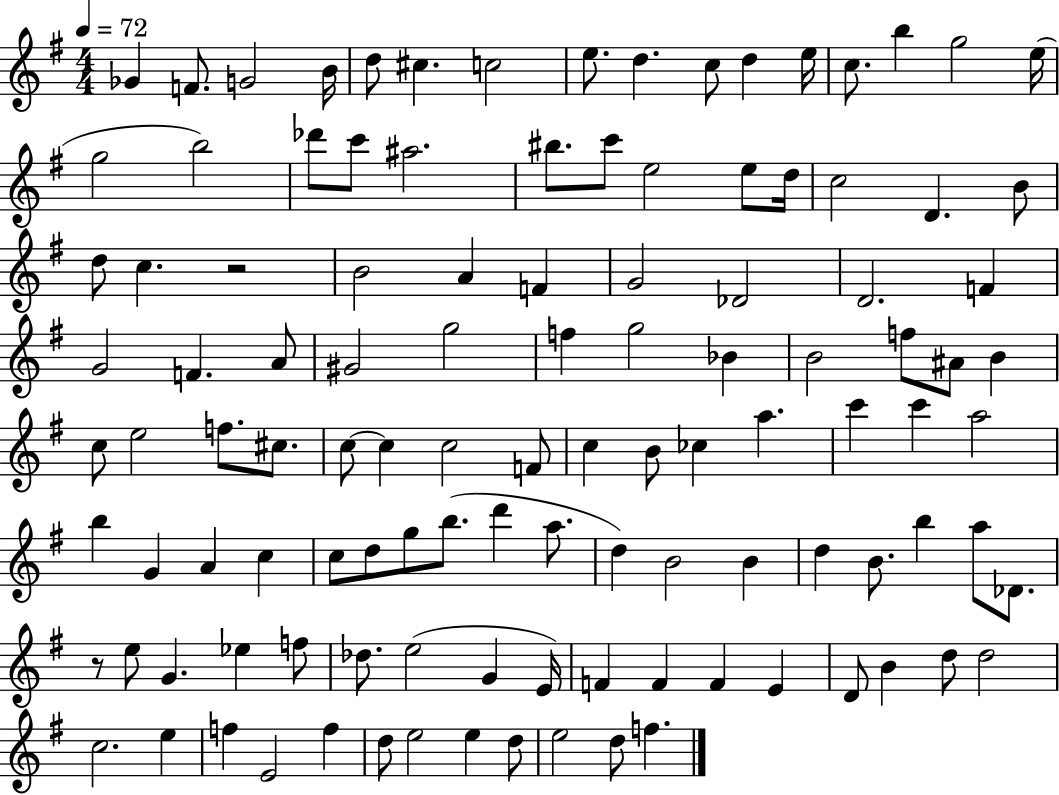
{
  \clef treble
  \numericTimeSignature
  \time 4/4
  \key g \major
  \tempo 4 = 72
  ges'4 f'8. g'2 b'16 | d''8 cis''4. c''2 | e''8. d''4. c''8 d''4 e''16 | c''8. b''4 g''2 e''16( | \break g''2 b''2) | des'''8 c'''8 ais''2. | bis''8. c'''8 e''2 e''8 d''16 | c''2 d'4. b'8 | \break d''8 c''4. r2 | b'2 a'4 f'4 | g'2 des'2 | d'2. f'4 | \break g'2 f'4. a'8 | gis'2 g''2 | f''4 g''2 bes'4 | b'2 f''8 ais'8 b'4 | \break c''8 e''2 f''8. cis''8. | c''8~ c''4 c''2 f'8 | c''4 b'8 ces''4 a''4. | c'''4 c'''4 a''2 | \break b''4 g'4 a'4 c''4 | c''8 d''8 g''8 b''8.( d'''4 a''8. | d''4) b'2 b'4 | d''4 b'8. b''4 a''8 des'8. | \break r8 e''8 g'4. ees''4 f''8 | des''8. e''2( g'4 e'16) | f'4 f'4 f'4 e'4 | d'8 b'4 d''8 d''2 | \break c''2. e''4 | f''4 e'2 f''4 | d''8 e''2 e''4 d''8 | e''2 d''8 f''4. | \break \bar "|."
}